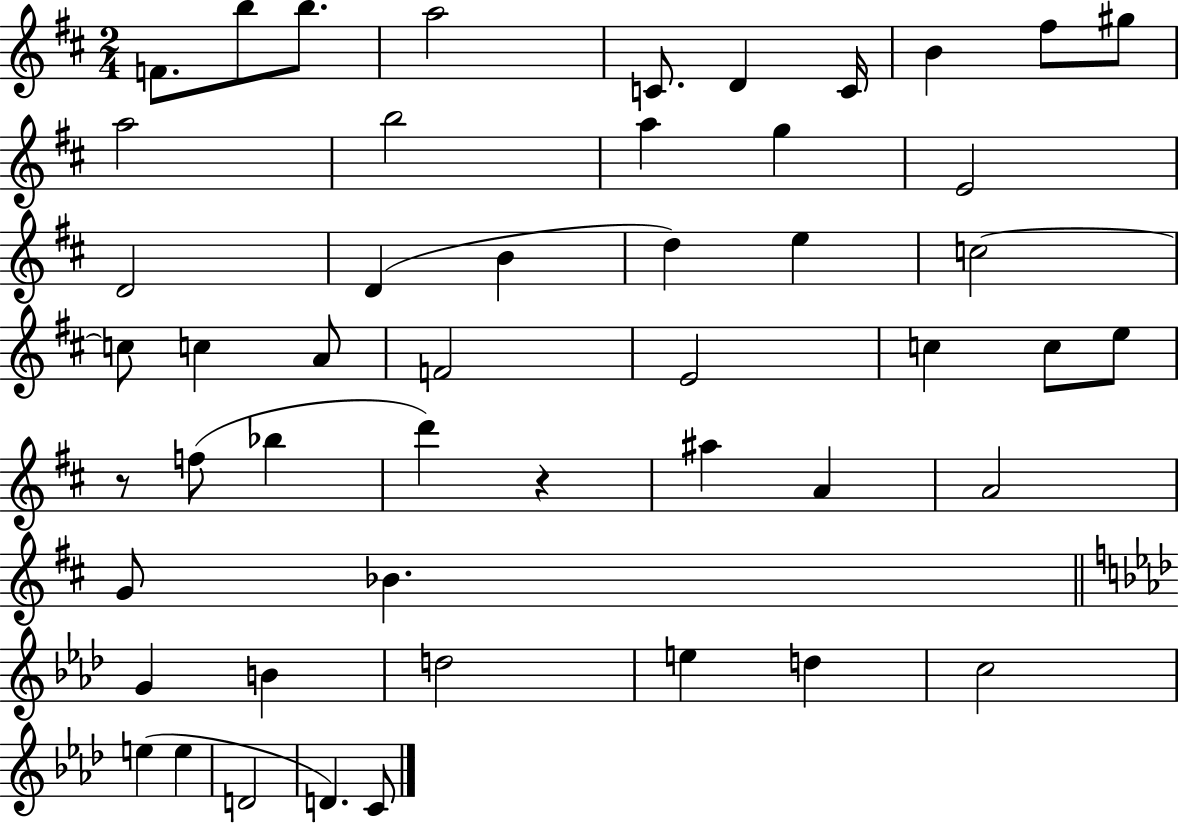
X:1
T:
M:2/4
L:1/8
K:D
=F3/2 b b3/2 | a4 | =C3/2 D2 =C/2 | B2 f ^g |
a4 | b4 | a2 g2 | E4 |
D4 | (D2 B2 | d2) e2 | =c4- |
=c =c2 A | =F4 | E4 | =c2 =c e |
z (=f _b2 | d'2) z2 | ^a2 =A2 | A4 |
G _B3 ||
K:Ab
G2 =B2 | =d4 | =e2 =d2 | c4 |
(=e2 =e2 | =D4 | =D3) C |]